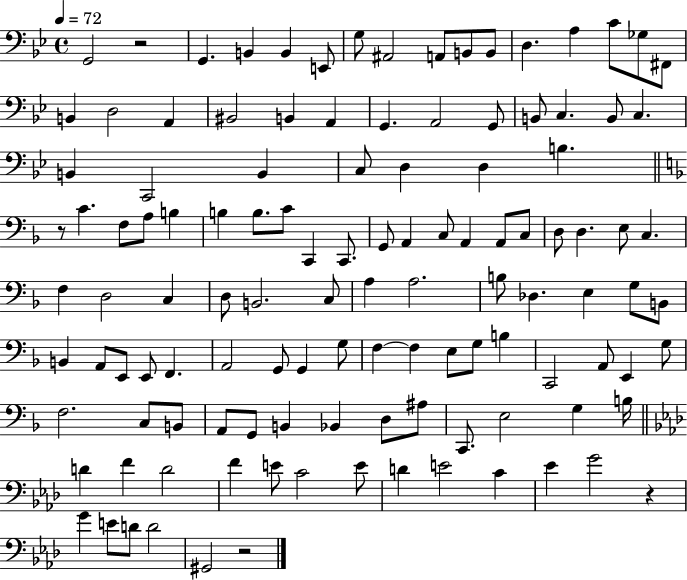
G2/h R/h G2/q. B2/q B2/q E2/e G3/e A#2/h A2/e B2/e B2/e D3/q. A3/q C4/e Gb3/e F#2/e B2/q D3/h A2/q B#2/h B2/q A2/q G2/q. A2/h G2/e B2/e C3/q. B2/e C3/q. B2/q C2/h B2/q C3/e D3/q D3/q B3/q. R/e C4/q. F3/e A3/e B3/q B3/q B3/e. C4/e C2/q C2/e. G2/e A2/q C3/e A2/q A2/e C3/e D3/e D3/q. E3/e C3/q. F3/q D3/h C3/q D3/e B2/h. C3/e A3/q A3/h. B3/e Db3/q. E3/q G3/e B2/e B2/q A2/e E2/e E2/e F2/q. A2/h G2/e G2/q G3/e F3/q F3/q E3/e G3/e B3/q C2/h A2/e E2/q G3/e F3/h. C3/e B2/e A2/e G2/e B2/q Bb2/q D3/e A#3/e C2/e. E3/h G3/q B3/s D4/q F4/q D4/h F4/q E4/e C4/h E4/e D4/q E4/h C4/q Eb4/q G4/h R/q G4/q E4/e D4/e D4/h G#2/h R/h